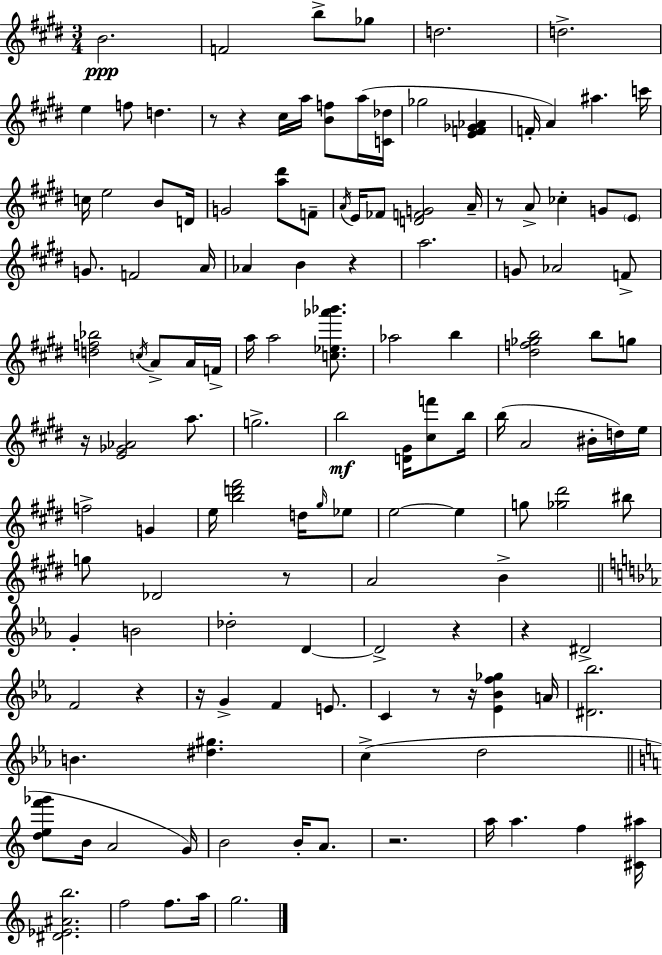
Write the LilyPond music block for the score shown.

{
  \clef treble
  \numericTimeSignature
  \time 3/4
  \key e \major
  b'2.\ppp | f'2 b''8-> ges''8 | d''2. | d''2.-> | \break e''4 f''8 d''4. | r8 r4 cis''16 a''16 <b' f''>8 a''16( <c' des''>16 | ges''2 <e' f' ges' aes'>4 | f'16-. a'4) ais''4. c'''16 | \break c''16 e''2 b'8 d'16 | g'2 <a'' dis'''>8 f'8-- | \acciaccatura { a'16 } e'16 fes'8 <d' f' g'>2 a'16-- | r8 a'8-> ces''4-. g'8 \parenthesize e'8 | \break g'8. f'2 a'16 | aes'4 b'4 r4 | a''2. | g'8 aes'2 f'8-> | \break <d'' f'' bes''>2 \acciaccatura { c''16 } a'8-> a'16 f'16-> | a''16 a''2 <c'' ees'' aes''' bes'''>8. | aes''2 b''4 | <dis'' f'' ges'' b''>2 b''8 g''8 | \break r16 <e' ges' aes'>2 a''8. | g''2.-> | b''2\mf <d' gis'>16 <cis'' f'''>8 b''16 | b''16( a'2 bis'16-. d''16) e''16 | \break f''2-> g'4 | e''16 <b'' d''' fis'''>2 d''16 \grace { gis''16 } ees''8 | e''2~ e''4 | g''8 <ges'' dis'''>2 bis''8 | \break g''8 des'2 r8 | a'2 b'4-> | \bar "||" \break \key c \minor g'4-. b'2 | des''2-. d'4~ | d'2-> r4 | r4 dis'2-> | \break f'2 r4 | r16 g'4-> f'4 e'8. | c'4 r8 r16 <ees' bes' f'' ges''>4 a'16 | <dis' bes''>2. | \break b'4. <dis'' gis''>4. | c''4->( d''2 | \bar "||" \break \key a \minor <d'' e'' f''' ges'''>8 b'16 a'2 g'16) | b'2 b'16-. a'8. | r2. | a''16 a''4. f''4 <cis' ais''>16 | \break <dis' ees' ais' b''>2. | f''2 f''8. a''16 | g''2. | \bar "|."
}